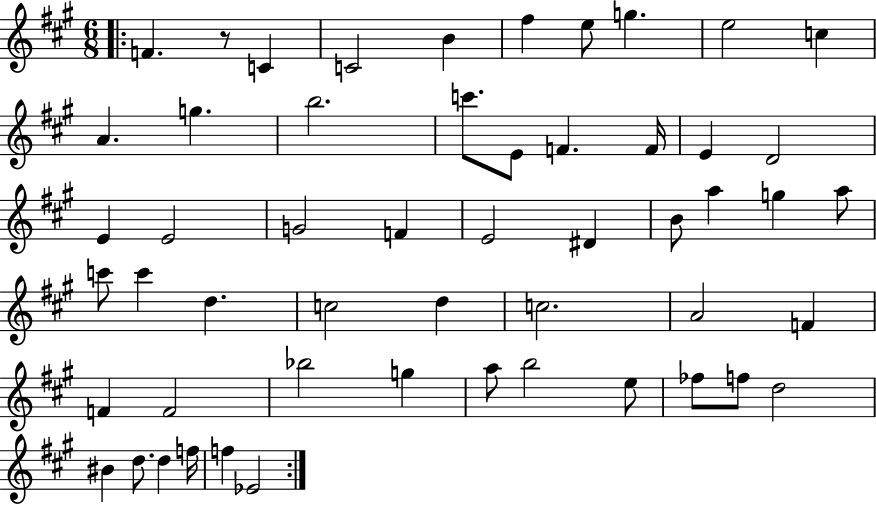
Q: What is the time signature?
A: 6/8